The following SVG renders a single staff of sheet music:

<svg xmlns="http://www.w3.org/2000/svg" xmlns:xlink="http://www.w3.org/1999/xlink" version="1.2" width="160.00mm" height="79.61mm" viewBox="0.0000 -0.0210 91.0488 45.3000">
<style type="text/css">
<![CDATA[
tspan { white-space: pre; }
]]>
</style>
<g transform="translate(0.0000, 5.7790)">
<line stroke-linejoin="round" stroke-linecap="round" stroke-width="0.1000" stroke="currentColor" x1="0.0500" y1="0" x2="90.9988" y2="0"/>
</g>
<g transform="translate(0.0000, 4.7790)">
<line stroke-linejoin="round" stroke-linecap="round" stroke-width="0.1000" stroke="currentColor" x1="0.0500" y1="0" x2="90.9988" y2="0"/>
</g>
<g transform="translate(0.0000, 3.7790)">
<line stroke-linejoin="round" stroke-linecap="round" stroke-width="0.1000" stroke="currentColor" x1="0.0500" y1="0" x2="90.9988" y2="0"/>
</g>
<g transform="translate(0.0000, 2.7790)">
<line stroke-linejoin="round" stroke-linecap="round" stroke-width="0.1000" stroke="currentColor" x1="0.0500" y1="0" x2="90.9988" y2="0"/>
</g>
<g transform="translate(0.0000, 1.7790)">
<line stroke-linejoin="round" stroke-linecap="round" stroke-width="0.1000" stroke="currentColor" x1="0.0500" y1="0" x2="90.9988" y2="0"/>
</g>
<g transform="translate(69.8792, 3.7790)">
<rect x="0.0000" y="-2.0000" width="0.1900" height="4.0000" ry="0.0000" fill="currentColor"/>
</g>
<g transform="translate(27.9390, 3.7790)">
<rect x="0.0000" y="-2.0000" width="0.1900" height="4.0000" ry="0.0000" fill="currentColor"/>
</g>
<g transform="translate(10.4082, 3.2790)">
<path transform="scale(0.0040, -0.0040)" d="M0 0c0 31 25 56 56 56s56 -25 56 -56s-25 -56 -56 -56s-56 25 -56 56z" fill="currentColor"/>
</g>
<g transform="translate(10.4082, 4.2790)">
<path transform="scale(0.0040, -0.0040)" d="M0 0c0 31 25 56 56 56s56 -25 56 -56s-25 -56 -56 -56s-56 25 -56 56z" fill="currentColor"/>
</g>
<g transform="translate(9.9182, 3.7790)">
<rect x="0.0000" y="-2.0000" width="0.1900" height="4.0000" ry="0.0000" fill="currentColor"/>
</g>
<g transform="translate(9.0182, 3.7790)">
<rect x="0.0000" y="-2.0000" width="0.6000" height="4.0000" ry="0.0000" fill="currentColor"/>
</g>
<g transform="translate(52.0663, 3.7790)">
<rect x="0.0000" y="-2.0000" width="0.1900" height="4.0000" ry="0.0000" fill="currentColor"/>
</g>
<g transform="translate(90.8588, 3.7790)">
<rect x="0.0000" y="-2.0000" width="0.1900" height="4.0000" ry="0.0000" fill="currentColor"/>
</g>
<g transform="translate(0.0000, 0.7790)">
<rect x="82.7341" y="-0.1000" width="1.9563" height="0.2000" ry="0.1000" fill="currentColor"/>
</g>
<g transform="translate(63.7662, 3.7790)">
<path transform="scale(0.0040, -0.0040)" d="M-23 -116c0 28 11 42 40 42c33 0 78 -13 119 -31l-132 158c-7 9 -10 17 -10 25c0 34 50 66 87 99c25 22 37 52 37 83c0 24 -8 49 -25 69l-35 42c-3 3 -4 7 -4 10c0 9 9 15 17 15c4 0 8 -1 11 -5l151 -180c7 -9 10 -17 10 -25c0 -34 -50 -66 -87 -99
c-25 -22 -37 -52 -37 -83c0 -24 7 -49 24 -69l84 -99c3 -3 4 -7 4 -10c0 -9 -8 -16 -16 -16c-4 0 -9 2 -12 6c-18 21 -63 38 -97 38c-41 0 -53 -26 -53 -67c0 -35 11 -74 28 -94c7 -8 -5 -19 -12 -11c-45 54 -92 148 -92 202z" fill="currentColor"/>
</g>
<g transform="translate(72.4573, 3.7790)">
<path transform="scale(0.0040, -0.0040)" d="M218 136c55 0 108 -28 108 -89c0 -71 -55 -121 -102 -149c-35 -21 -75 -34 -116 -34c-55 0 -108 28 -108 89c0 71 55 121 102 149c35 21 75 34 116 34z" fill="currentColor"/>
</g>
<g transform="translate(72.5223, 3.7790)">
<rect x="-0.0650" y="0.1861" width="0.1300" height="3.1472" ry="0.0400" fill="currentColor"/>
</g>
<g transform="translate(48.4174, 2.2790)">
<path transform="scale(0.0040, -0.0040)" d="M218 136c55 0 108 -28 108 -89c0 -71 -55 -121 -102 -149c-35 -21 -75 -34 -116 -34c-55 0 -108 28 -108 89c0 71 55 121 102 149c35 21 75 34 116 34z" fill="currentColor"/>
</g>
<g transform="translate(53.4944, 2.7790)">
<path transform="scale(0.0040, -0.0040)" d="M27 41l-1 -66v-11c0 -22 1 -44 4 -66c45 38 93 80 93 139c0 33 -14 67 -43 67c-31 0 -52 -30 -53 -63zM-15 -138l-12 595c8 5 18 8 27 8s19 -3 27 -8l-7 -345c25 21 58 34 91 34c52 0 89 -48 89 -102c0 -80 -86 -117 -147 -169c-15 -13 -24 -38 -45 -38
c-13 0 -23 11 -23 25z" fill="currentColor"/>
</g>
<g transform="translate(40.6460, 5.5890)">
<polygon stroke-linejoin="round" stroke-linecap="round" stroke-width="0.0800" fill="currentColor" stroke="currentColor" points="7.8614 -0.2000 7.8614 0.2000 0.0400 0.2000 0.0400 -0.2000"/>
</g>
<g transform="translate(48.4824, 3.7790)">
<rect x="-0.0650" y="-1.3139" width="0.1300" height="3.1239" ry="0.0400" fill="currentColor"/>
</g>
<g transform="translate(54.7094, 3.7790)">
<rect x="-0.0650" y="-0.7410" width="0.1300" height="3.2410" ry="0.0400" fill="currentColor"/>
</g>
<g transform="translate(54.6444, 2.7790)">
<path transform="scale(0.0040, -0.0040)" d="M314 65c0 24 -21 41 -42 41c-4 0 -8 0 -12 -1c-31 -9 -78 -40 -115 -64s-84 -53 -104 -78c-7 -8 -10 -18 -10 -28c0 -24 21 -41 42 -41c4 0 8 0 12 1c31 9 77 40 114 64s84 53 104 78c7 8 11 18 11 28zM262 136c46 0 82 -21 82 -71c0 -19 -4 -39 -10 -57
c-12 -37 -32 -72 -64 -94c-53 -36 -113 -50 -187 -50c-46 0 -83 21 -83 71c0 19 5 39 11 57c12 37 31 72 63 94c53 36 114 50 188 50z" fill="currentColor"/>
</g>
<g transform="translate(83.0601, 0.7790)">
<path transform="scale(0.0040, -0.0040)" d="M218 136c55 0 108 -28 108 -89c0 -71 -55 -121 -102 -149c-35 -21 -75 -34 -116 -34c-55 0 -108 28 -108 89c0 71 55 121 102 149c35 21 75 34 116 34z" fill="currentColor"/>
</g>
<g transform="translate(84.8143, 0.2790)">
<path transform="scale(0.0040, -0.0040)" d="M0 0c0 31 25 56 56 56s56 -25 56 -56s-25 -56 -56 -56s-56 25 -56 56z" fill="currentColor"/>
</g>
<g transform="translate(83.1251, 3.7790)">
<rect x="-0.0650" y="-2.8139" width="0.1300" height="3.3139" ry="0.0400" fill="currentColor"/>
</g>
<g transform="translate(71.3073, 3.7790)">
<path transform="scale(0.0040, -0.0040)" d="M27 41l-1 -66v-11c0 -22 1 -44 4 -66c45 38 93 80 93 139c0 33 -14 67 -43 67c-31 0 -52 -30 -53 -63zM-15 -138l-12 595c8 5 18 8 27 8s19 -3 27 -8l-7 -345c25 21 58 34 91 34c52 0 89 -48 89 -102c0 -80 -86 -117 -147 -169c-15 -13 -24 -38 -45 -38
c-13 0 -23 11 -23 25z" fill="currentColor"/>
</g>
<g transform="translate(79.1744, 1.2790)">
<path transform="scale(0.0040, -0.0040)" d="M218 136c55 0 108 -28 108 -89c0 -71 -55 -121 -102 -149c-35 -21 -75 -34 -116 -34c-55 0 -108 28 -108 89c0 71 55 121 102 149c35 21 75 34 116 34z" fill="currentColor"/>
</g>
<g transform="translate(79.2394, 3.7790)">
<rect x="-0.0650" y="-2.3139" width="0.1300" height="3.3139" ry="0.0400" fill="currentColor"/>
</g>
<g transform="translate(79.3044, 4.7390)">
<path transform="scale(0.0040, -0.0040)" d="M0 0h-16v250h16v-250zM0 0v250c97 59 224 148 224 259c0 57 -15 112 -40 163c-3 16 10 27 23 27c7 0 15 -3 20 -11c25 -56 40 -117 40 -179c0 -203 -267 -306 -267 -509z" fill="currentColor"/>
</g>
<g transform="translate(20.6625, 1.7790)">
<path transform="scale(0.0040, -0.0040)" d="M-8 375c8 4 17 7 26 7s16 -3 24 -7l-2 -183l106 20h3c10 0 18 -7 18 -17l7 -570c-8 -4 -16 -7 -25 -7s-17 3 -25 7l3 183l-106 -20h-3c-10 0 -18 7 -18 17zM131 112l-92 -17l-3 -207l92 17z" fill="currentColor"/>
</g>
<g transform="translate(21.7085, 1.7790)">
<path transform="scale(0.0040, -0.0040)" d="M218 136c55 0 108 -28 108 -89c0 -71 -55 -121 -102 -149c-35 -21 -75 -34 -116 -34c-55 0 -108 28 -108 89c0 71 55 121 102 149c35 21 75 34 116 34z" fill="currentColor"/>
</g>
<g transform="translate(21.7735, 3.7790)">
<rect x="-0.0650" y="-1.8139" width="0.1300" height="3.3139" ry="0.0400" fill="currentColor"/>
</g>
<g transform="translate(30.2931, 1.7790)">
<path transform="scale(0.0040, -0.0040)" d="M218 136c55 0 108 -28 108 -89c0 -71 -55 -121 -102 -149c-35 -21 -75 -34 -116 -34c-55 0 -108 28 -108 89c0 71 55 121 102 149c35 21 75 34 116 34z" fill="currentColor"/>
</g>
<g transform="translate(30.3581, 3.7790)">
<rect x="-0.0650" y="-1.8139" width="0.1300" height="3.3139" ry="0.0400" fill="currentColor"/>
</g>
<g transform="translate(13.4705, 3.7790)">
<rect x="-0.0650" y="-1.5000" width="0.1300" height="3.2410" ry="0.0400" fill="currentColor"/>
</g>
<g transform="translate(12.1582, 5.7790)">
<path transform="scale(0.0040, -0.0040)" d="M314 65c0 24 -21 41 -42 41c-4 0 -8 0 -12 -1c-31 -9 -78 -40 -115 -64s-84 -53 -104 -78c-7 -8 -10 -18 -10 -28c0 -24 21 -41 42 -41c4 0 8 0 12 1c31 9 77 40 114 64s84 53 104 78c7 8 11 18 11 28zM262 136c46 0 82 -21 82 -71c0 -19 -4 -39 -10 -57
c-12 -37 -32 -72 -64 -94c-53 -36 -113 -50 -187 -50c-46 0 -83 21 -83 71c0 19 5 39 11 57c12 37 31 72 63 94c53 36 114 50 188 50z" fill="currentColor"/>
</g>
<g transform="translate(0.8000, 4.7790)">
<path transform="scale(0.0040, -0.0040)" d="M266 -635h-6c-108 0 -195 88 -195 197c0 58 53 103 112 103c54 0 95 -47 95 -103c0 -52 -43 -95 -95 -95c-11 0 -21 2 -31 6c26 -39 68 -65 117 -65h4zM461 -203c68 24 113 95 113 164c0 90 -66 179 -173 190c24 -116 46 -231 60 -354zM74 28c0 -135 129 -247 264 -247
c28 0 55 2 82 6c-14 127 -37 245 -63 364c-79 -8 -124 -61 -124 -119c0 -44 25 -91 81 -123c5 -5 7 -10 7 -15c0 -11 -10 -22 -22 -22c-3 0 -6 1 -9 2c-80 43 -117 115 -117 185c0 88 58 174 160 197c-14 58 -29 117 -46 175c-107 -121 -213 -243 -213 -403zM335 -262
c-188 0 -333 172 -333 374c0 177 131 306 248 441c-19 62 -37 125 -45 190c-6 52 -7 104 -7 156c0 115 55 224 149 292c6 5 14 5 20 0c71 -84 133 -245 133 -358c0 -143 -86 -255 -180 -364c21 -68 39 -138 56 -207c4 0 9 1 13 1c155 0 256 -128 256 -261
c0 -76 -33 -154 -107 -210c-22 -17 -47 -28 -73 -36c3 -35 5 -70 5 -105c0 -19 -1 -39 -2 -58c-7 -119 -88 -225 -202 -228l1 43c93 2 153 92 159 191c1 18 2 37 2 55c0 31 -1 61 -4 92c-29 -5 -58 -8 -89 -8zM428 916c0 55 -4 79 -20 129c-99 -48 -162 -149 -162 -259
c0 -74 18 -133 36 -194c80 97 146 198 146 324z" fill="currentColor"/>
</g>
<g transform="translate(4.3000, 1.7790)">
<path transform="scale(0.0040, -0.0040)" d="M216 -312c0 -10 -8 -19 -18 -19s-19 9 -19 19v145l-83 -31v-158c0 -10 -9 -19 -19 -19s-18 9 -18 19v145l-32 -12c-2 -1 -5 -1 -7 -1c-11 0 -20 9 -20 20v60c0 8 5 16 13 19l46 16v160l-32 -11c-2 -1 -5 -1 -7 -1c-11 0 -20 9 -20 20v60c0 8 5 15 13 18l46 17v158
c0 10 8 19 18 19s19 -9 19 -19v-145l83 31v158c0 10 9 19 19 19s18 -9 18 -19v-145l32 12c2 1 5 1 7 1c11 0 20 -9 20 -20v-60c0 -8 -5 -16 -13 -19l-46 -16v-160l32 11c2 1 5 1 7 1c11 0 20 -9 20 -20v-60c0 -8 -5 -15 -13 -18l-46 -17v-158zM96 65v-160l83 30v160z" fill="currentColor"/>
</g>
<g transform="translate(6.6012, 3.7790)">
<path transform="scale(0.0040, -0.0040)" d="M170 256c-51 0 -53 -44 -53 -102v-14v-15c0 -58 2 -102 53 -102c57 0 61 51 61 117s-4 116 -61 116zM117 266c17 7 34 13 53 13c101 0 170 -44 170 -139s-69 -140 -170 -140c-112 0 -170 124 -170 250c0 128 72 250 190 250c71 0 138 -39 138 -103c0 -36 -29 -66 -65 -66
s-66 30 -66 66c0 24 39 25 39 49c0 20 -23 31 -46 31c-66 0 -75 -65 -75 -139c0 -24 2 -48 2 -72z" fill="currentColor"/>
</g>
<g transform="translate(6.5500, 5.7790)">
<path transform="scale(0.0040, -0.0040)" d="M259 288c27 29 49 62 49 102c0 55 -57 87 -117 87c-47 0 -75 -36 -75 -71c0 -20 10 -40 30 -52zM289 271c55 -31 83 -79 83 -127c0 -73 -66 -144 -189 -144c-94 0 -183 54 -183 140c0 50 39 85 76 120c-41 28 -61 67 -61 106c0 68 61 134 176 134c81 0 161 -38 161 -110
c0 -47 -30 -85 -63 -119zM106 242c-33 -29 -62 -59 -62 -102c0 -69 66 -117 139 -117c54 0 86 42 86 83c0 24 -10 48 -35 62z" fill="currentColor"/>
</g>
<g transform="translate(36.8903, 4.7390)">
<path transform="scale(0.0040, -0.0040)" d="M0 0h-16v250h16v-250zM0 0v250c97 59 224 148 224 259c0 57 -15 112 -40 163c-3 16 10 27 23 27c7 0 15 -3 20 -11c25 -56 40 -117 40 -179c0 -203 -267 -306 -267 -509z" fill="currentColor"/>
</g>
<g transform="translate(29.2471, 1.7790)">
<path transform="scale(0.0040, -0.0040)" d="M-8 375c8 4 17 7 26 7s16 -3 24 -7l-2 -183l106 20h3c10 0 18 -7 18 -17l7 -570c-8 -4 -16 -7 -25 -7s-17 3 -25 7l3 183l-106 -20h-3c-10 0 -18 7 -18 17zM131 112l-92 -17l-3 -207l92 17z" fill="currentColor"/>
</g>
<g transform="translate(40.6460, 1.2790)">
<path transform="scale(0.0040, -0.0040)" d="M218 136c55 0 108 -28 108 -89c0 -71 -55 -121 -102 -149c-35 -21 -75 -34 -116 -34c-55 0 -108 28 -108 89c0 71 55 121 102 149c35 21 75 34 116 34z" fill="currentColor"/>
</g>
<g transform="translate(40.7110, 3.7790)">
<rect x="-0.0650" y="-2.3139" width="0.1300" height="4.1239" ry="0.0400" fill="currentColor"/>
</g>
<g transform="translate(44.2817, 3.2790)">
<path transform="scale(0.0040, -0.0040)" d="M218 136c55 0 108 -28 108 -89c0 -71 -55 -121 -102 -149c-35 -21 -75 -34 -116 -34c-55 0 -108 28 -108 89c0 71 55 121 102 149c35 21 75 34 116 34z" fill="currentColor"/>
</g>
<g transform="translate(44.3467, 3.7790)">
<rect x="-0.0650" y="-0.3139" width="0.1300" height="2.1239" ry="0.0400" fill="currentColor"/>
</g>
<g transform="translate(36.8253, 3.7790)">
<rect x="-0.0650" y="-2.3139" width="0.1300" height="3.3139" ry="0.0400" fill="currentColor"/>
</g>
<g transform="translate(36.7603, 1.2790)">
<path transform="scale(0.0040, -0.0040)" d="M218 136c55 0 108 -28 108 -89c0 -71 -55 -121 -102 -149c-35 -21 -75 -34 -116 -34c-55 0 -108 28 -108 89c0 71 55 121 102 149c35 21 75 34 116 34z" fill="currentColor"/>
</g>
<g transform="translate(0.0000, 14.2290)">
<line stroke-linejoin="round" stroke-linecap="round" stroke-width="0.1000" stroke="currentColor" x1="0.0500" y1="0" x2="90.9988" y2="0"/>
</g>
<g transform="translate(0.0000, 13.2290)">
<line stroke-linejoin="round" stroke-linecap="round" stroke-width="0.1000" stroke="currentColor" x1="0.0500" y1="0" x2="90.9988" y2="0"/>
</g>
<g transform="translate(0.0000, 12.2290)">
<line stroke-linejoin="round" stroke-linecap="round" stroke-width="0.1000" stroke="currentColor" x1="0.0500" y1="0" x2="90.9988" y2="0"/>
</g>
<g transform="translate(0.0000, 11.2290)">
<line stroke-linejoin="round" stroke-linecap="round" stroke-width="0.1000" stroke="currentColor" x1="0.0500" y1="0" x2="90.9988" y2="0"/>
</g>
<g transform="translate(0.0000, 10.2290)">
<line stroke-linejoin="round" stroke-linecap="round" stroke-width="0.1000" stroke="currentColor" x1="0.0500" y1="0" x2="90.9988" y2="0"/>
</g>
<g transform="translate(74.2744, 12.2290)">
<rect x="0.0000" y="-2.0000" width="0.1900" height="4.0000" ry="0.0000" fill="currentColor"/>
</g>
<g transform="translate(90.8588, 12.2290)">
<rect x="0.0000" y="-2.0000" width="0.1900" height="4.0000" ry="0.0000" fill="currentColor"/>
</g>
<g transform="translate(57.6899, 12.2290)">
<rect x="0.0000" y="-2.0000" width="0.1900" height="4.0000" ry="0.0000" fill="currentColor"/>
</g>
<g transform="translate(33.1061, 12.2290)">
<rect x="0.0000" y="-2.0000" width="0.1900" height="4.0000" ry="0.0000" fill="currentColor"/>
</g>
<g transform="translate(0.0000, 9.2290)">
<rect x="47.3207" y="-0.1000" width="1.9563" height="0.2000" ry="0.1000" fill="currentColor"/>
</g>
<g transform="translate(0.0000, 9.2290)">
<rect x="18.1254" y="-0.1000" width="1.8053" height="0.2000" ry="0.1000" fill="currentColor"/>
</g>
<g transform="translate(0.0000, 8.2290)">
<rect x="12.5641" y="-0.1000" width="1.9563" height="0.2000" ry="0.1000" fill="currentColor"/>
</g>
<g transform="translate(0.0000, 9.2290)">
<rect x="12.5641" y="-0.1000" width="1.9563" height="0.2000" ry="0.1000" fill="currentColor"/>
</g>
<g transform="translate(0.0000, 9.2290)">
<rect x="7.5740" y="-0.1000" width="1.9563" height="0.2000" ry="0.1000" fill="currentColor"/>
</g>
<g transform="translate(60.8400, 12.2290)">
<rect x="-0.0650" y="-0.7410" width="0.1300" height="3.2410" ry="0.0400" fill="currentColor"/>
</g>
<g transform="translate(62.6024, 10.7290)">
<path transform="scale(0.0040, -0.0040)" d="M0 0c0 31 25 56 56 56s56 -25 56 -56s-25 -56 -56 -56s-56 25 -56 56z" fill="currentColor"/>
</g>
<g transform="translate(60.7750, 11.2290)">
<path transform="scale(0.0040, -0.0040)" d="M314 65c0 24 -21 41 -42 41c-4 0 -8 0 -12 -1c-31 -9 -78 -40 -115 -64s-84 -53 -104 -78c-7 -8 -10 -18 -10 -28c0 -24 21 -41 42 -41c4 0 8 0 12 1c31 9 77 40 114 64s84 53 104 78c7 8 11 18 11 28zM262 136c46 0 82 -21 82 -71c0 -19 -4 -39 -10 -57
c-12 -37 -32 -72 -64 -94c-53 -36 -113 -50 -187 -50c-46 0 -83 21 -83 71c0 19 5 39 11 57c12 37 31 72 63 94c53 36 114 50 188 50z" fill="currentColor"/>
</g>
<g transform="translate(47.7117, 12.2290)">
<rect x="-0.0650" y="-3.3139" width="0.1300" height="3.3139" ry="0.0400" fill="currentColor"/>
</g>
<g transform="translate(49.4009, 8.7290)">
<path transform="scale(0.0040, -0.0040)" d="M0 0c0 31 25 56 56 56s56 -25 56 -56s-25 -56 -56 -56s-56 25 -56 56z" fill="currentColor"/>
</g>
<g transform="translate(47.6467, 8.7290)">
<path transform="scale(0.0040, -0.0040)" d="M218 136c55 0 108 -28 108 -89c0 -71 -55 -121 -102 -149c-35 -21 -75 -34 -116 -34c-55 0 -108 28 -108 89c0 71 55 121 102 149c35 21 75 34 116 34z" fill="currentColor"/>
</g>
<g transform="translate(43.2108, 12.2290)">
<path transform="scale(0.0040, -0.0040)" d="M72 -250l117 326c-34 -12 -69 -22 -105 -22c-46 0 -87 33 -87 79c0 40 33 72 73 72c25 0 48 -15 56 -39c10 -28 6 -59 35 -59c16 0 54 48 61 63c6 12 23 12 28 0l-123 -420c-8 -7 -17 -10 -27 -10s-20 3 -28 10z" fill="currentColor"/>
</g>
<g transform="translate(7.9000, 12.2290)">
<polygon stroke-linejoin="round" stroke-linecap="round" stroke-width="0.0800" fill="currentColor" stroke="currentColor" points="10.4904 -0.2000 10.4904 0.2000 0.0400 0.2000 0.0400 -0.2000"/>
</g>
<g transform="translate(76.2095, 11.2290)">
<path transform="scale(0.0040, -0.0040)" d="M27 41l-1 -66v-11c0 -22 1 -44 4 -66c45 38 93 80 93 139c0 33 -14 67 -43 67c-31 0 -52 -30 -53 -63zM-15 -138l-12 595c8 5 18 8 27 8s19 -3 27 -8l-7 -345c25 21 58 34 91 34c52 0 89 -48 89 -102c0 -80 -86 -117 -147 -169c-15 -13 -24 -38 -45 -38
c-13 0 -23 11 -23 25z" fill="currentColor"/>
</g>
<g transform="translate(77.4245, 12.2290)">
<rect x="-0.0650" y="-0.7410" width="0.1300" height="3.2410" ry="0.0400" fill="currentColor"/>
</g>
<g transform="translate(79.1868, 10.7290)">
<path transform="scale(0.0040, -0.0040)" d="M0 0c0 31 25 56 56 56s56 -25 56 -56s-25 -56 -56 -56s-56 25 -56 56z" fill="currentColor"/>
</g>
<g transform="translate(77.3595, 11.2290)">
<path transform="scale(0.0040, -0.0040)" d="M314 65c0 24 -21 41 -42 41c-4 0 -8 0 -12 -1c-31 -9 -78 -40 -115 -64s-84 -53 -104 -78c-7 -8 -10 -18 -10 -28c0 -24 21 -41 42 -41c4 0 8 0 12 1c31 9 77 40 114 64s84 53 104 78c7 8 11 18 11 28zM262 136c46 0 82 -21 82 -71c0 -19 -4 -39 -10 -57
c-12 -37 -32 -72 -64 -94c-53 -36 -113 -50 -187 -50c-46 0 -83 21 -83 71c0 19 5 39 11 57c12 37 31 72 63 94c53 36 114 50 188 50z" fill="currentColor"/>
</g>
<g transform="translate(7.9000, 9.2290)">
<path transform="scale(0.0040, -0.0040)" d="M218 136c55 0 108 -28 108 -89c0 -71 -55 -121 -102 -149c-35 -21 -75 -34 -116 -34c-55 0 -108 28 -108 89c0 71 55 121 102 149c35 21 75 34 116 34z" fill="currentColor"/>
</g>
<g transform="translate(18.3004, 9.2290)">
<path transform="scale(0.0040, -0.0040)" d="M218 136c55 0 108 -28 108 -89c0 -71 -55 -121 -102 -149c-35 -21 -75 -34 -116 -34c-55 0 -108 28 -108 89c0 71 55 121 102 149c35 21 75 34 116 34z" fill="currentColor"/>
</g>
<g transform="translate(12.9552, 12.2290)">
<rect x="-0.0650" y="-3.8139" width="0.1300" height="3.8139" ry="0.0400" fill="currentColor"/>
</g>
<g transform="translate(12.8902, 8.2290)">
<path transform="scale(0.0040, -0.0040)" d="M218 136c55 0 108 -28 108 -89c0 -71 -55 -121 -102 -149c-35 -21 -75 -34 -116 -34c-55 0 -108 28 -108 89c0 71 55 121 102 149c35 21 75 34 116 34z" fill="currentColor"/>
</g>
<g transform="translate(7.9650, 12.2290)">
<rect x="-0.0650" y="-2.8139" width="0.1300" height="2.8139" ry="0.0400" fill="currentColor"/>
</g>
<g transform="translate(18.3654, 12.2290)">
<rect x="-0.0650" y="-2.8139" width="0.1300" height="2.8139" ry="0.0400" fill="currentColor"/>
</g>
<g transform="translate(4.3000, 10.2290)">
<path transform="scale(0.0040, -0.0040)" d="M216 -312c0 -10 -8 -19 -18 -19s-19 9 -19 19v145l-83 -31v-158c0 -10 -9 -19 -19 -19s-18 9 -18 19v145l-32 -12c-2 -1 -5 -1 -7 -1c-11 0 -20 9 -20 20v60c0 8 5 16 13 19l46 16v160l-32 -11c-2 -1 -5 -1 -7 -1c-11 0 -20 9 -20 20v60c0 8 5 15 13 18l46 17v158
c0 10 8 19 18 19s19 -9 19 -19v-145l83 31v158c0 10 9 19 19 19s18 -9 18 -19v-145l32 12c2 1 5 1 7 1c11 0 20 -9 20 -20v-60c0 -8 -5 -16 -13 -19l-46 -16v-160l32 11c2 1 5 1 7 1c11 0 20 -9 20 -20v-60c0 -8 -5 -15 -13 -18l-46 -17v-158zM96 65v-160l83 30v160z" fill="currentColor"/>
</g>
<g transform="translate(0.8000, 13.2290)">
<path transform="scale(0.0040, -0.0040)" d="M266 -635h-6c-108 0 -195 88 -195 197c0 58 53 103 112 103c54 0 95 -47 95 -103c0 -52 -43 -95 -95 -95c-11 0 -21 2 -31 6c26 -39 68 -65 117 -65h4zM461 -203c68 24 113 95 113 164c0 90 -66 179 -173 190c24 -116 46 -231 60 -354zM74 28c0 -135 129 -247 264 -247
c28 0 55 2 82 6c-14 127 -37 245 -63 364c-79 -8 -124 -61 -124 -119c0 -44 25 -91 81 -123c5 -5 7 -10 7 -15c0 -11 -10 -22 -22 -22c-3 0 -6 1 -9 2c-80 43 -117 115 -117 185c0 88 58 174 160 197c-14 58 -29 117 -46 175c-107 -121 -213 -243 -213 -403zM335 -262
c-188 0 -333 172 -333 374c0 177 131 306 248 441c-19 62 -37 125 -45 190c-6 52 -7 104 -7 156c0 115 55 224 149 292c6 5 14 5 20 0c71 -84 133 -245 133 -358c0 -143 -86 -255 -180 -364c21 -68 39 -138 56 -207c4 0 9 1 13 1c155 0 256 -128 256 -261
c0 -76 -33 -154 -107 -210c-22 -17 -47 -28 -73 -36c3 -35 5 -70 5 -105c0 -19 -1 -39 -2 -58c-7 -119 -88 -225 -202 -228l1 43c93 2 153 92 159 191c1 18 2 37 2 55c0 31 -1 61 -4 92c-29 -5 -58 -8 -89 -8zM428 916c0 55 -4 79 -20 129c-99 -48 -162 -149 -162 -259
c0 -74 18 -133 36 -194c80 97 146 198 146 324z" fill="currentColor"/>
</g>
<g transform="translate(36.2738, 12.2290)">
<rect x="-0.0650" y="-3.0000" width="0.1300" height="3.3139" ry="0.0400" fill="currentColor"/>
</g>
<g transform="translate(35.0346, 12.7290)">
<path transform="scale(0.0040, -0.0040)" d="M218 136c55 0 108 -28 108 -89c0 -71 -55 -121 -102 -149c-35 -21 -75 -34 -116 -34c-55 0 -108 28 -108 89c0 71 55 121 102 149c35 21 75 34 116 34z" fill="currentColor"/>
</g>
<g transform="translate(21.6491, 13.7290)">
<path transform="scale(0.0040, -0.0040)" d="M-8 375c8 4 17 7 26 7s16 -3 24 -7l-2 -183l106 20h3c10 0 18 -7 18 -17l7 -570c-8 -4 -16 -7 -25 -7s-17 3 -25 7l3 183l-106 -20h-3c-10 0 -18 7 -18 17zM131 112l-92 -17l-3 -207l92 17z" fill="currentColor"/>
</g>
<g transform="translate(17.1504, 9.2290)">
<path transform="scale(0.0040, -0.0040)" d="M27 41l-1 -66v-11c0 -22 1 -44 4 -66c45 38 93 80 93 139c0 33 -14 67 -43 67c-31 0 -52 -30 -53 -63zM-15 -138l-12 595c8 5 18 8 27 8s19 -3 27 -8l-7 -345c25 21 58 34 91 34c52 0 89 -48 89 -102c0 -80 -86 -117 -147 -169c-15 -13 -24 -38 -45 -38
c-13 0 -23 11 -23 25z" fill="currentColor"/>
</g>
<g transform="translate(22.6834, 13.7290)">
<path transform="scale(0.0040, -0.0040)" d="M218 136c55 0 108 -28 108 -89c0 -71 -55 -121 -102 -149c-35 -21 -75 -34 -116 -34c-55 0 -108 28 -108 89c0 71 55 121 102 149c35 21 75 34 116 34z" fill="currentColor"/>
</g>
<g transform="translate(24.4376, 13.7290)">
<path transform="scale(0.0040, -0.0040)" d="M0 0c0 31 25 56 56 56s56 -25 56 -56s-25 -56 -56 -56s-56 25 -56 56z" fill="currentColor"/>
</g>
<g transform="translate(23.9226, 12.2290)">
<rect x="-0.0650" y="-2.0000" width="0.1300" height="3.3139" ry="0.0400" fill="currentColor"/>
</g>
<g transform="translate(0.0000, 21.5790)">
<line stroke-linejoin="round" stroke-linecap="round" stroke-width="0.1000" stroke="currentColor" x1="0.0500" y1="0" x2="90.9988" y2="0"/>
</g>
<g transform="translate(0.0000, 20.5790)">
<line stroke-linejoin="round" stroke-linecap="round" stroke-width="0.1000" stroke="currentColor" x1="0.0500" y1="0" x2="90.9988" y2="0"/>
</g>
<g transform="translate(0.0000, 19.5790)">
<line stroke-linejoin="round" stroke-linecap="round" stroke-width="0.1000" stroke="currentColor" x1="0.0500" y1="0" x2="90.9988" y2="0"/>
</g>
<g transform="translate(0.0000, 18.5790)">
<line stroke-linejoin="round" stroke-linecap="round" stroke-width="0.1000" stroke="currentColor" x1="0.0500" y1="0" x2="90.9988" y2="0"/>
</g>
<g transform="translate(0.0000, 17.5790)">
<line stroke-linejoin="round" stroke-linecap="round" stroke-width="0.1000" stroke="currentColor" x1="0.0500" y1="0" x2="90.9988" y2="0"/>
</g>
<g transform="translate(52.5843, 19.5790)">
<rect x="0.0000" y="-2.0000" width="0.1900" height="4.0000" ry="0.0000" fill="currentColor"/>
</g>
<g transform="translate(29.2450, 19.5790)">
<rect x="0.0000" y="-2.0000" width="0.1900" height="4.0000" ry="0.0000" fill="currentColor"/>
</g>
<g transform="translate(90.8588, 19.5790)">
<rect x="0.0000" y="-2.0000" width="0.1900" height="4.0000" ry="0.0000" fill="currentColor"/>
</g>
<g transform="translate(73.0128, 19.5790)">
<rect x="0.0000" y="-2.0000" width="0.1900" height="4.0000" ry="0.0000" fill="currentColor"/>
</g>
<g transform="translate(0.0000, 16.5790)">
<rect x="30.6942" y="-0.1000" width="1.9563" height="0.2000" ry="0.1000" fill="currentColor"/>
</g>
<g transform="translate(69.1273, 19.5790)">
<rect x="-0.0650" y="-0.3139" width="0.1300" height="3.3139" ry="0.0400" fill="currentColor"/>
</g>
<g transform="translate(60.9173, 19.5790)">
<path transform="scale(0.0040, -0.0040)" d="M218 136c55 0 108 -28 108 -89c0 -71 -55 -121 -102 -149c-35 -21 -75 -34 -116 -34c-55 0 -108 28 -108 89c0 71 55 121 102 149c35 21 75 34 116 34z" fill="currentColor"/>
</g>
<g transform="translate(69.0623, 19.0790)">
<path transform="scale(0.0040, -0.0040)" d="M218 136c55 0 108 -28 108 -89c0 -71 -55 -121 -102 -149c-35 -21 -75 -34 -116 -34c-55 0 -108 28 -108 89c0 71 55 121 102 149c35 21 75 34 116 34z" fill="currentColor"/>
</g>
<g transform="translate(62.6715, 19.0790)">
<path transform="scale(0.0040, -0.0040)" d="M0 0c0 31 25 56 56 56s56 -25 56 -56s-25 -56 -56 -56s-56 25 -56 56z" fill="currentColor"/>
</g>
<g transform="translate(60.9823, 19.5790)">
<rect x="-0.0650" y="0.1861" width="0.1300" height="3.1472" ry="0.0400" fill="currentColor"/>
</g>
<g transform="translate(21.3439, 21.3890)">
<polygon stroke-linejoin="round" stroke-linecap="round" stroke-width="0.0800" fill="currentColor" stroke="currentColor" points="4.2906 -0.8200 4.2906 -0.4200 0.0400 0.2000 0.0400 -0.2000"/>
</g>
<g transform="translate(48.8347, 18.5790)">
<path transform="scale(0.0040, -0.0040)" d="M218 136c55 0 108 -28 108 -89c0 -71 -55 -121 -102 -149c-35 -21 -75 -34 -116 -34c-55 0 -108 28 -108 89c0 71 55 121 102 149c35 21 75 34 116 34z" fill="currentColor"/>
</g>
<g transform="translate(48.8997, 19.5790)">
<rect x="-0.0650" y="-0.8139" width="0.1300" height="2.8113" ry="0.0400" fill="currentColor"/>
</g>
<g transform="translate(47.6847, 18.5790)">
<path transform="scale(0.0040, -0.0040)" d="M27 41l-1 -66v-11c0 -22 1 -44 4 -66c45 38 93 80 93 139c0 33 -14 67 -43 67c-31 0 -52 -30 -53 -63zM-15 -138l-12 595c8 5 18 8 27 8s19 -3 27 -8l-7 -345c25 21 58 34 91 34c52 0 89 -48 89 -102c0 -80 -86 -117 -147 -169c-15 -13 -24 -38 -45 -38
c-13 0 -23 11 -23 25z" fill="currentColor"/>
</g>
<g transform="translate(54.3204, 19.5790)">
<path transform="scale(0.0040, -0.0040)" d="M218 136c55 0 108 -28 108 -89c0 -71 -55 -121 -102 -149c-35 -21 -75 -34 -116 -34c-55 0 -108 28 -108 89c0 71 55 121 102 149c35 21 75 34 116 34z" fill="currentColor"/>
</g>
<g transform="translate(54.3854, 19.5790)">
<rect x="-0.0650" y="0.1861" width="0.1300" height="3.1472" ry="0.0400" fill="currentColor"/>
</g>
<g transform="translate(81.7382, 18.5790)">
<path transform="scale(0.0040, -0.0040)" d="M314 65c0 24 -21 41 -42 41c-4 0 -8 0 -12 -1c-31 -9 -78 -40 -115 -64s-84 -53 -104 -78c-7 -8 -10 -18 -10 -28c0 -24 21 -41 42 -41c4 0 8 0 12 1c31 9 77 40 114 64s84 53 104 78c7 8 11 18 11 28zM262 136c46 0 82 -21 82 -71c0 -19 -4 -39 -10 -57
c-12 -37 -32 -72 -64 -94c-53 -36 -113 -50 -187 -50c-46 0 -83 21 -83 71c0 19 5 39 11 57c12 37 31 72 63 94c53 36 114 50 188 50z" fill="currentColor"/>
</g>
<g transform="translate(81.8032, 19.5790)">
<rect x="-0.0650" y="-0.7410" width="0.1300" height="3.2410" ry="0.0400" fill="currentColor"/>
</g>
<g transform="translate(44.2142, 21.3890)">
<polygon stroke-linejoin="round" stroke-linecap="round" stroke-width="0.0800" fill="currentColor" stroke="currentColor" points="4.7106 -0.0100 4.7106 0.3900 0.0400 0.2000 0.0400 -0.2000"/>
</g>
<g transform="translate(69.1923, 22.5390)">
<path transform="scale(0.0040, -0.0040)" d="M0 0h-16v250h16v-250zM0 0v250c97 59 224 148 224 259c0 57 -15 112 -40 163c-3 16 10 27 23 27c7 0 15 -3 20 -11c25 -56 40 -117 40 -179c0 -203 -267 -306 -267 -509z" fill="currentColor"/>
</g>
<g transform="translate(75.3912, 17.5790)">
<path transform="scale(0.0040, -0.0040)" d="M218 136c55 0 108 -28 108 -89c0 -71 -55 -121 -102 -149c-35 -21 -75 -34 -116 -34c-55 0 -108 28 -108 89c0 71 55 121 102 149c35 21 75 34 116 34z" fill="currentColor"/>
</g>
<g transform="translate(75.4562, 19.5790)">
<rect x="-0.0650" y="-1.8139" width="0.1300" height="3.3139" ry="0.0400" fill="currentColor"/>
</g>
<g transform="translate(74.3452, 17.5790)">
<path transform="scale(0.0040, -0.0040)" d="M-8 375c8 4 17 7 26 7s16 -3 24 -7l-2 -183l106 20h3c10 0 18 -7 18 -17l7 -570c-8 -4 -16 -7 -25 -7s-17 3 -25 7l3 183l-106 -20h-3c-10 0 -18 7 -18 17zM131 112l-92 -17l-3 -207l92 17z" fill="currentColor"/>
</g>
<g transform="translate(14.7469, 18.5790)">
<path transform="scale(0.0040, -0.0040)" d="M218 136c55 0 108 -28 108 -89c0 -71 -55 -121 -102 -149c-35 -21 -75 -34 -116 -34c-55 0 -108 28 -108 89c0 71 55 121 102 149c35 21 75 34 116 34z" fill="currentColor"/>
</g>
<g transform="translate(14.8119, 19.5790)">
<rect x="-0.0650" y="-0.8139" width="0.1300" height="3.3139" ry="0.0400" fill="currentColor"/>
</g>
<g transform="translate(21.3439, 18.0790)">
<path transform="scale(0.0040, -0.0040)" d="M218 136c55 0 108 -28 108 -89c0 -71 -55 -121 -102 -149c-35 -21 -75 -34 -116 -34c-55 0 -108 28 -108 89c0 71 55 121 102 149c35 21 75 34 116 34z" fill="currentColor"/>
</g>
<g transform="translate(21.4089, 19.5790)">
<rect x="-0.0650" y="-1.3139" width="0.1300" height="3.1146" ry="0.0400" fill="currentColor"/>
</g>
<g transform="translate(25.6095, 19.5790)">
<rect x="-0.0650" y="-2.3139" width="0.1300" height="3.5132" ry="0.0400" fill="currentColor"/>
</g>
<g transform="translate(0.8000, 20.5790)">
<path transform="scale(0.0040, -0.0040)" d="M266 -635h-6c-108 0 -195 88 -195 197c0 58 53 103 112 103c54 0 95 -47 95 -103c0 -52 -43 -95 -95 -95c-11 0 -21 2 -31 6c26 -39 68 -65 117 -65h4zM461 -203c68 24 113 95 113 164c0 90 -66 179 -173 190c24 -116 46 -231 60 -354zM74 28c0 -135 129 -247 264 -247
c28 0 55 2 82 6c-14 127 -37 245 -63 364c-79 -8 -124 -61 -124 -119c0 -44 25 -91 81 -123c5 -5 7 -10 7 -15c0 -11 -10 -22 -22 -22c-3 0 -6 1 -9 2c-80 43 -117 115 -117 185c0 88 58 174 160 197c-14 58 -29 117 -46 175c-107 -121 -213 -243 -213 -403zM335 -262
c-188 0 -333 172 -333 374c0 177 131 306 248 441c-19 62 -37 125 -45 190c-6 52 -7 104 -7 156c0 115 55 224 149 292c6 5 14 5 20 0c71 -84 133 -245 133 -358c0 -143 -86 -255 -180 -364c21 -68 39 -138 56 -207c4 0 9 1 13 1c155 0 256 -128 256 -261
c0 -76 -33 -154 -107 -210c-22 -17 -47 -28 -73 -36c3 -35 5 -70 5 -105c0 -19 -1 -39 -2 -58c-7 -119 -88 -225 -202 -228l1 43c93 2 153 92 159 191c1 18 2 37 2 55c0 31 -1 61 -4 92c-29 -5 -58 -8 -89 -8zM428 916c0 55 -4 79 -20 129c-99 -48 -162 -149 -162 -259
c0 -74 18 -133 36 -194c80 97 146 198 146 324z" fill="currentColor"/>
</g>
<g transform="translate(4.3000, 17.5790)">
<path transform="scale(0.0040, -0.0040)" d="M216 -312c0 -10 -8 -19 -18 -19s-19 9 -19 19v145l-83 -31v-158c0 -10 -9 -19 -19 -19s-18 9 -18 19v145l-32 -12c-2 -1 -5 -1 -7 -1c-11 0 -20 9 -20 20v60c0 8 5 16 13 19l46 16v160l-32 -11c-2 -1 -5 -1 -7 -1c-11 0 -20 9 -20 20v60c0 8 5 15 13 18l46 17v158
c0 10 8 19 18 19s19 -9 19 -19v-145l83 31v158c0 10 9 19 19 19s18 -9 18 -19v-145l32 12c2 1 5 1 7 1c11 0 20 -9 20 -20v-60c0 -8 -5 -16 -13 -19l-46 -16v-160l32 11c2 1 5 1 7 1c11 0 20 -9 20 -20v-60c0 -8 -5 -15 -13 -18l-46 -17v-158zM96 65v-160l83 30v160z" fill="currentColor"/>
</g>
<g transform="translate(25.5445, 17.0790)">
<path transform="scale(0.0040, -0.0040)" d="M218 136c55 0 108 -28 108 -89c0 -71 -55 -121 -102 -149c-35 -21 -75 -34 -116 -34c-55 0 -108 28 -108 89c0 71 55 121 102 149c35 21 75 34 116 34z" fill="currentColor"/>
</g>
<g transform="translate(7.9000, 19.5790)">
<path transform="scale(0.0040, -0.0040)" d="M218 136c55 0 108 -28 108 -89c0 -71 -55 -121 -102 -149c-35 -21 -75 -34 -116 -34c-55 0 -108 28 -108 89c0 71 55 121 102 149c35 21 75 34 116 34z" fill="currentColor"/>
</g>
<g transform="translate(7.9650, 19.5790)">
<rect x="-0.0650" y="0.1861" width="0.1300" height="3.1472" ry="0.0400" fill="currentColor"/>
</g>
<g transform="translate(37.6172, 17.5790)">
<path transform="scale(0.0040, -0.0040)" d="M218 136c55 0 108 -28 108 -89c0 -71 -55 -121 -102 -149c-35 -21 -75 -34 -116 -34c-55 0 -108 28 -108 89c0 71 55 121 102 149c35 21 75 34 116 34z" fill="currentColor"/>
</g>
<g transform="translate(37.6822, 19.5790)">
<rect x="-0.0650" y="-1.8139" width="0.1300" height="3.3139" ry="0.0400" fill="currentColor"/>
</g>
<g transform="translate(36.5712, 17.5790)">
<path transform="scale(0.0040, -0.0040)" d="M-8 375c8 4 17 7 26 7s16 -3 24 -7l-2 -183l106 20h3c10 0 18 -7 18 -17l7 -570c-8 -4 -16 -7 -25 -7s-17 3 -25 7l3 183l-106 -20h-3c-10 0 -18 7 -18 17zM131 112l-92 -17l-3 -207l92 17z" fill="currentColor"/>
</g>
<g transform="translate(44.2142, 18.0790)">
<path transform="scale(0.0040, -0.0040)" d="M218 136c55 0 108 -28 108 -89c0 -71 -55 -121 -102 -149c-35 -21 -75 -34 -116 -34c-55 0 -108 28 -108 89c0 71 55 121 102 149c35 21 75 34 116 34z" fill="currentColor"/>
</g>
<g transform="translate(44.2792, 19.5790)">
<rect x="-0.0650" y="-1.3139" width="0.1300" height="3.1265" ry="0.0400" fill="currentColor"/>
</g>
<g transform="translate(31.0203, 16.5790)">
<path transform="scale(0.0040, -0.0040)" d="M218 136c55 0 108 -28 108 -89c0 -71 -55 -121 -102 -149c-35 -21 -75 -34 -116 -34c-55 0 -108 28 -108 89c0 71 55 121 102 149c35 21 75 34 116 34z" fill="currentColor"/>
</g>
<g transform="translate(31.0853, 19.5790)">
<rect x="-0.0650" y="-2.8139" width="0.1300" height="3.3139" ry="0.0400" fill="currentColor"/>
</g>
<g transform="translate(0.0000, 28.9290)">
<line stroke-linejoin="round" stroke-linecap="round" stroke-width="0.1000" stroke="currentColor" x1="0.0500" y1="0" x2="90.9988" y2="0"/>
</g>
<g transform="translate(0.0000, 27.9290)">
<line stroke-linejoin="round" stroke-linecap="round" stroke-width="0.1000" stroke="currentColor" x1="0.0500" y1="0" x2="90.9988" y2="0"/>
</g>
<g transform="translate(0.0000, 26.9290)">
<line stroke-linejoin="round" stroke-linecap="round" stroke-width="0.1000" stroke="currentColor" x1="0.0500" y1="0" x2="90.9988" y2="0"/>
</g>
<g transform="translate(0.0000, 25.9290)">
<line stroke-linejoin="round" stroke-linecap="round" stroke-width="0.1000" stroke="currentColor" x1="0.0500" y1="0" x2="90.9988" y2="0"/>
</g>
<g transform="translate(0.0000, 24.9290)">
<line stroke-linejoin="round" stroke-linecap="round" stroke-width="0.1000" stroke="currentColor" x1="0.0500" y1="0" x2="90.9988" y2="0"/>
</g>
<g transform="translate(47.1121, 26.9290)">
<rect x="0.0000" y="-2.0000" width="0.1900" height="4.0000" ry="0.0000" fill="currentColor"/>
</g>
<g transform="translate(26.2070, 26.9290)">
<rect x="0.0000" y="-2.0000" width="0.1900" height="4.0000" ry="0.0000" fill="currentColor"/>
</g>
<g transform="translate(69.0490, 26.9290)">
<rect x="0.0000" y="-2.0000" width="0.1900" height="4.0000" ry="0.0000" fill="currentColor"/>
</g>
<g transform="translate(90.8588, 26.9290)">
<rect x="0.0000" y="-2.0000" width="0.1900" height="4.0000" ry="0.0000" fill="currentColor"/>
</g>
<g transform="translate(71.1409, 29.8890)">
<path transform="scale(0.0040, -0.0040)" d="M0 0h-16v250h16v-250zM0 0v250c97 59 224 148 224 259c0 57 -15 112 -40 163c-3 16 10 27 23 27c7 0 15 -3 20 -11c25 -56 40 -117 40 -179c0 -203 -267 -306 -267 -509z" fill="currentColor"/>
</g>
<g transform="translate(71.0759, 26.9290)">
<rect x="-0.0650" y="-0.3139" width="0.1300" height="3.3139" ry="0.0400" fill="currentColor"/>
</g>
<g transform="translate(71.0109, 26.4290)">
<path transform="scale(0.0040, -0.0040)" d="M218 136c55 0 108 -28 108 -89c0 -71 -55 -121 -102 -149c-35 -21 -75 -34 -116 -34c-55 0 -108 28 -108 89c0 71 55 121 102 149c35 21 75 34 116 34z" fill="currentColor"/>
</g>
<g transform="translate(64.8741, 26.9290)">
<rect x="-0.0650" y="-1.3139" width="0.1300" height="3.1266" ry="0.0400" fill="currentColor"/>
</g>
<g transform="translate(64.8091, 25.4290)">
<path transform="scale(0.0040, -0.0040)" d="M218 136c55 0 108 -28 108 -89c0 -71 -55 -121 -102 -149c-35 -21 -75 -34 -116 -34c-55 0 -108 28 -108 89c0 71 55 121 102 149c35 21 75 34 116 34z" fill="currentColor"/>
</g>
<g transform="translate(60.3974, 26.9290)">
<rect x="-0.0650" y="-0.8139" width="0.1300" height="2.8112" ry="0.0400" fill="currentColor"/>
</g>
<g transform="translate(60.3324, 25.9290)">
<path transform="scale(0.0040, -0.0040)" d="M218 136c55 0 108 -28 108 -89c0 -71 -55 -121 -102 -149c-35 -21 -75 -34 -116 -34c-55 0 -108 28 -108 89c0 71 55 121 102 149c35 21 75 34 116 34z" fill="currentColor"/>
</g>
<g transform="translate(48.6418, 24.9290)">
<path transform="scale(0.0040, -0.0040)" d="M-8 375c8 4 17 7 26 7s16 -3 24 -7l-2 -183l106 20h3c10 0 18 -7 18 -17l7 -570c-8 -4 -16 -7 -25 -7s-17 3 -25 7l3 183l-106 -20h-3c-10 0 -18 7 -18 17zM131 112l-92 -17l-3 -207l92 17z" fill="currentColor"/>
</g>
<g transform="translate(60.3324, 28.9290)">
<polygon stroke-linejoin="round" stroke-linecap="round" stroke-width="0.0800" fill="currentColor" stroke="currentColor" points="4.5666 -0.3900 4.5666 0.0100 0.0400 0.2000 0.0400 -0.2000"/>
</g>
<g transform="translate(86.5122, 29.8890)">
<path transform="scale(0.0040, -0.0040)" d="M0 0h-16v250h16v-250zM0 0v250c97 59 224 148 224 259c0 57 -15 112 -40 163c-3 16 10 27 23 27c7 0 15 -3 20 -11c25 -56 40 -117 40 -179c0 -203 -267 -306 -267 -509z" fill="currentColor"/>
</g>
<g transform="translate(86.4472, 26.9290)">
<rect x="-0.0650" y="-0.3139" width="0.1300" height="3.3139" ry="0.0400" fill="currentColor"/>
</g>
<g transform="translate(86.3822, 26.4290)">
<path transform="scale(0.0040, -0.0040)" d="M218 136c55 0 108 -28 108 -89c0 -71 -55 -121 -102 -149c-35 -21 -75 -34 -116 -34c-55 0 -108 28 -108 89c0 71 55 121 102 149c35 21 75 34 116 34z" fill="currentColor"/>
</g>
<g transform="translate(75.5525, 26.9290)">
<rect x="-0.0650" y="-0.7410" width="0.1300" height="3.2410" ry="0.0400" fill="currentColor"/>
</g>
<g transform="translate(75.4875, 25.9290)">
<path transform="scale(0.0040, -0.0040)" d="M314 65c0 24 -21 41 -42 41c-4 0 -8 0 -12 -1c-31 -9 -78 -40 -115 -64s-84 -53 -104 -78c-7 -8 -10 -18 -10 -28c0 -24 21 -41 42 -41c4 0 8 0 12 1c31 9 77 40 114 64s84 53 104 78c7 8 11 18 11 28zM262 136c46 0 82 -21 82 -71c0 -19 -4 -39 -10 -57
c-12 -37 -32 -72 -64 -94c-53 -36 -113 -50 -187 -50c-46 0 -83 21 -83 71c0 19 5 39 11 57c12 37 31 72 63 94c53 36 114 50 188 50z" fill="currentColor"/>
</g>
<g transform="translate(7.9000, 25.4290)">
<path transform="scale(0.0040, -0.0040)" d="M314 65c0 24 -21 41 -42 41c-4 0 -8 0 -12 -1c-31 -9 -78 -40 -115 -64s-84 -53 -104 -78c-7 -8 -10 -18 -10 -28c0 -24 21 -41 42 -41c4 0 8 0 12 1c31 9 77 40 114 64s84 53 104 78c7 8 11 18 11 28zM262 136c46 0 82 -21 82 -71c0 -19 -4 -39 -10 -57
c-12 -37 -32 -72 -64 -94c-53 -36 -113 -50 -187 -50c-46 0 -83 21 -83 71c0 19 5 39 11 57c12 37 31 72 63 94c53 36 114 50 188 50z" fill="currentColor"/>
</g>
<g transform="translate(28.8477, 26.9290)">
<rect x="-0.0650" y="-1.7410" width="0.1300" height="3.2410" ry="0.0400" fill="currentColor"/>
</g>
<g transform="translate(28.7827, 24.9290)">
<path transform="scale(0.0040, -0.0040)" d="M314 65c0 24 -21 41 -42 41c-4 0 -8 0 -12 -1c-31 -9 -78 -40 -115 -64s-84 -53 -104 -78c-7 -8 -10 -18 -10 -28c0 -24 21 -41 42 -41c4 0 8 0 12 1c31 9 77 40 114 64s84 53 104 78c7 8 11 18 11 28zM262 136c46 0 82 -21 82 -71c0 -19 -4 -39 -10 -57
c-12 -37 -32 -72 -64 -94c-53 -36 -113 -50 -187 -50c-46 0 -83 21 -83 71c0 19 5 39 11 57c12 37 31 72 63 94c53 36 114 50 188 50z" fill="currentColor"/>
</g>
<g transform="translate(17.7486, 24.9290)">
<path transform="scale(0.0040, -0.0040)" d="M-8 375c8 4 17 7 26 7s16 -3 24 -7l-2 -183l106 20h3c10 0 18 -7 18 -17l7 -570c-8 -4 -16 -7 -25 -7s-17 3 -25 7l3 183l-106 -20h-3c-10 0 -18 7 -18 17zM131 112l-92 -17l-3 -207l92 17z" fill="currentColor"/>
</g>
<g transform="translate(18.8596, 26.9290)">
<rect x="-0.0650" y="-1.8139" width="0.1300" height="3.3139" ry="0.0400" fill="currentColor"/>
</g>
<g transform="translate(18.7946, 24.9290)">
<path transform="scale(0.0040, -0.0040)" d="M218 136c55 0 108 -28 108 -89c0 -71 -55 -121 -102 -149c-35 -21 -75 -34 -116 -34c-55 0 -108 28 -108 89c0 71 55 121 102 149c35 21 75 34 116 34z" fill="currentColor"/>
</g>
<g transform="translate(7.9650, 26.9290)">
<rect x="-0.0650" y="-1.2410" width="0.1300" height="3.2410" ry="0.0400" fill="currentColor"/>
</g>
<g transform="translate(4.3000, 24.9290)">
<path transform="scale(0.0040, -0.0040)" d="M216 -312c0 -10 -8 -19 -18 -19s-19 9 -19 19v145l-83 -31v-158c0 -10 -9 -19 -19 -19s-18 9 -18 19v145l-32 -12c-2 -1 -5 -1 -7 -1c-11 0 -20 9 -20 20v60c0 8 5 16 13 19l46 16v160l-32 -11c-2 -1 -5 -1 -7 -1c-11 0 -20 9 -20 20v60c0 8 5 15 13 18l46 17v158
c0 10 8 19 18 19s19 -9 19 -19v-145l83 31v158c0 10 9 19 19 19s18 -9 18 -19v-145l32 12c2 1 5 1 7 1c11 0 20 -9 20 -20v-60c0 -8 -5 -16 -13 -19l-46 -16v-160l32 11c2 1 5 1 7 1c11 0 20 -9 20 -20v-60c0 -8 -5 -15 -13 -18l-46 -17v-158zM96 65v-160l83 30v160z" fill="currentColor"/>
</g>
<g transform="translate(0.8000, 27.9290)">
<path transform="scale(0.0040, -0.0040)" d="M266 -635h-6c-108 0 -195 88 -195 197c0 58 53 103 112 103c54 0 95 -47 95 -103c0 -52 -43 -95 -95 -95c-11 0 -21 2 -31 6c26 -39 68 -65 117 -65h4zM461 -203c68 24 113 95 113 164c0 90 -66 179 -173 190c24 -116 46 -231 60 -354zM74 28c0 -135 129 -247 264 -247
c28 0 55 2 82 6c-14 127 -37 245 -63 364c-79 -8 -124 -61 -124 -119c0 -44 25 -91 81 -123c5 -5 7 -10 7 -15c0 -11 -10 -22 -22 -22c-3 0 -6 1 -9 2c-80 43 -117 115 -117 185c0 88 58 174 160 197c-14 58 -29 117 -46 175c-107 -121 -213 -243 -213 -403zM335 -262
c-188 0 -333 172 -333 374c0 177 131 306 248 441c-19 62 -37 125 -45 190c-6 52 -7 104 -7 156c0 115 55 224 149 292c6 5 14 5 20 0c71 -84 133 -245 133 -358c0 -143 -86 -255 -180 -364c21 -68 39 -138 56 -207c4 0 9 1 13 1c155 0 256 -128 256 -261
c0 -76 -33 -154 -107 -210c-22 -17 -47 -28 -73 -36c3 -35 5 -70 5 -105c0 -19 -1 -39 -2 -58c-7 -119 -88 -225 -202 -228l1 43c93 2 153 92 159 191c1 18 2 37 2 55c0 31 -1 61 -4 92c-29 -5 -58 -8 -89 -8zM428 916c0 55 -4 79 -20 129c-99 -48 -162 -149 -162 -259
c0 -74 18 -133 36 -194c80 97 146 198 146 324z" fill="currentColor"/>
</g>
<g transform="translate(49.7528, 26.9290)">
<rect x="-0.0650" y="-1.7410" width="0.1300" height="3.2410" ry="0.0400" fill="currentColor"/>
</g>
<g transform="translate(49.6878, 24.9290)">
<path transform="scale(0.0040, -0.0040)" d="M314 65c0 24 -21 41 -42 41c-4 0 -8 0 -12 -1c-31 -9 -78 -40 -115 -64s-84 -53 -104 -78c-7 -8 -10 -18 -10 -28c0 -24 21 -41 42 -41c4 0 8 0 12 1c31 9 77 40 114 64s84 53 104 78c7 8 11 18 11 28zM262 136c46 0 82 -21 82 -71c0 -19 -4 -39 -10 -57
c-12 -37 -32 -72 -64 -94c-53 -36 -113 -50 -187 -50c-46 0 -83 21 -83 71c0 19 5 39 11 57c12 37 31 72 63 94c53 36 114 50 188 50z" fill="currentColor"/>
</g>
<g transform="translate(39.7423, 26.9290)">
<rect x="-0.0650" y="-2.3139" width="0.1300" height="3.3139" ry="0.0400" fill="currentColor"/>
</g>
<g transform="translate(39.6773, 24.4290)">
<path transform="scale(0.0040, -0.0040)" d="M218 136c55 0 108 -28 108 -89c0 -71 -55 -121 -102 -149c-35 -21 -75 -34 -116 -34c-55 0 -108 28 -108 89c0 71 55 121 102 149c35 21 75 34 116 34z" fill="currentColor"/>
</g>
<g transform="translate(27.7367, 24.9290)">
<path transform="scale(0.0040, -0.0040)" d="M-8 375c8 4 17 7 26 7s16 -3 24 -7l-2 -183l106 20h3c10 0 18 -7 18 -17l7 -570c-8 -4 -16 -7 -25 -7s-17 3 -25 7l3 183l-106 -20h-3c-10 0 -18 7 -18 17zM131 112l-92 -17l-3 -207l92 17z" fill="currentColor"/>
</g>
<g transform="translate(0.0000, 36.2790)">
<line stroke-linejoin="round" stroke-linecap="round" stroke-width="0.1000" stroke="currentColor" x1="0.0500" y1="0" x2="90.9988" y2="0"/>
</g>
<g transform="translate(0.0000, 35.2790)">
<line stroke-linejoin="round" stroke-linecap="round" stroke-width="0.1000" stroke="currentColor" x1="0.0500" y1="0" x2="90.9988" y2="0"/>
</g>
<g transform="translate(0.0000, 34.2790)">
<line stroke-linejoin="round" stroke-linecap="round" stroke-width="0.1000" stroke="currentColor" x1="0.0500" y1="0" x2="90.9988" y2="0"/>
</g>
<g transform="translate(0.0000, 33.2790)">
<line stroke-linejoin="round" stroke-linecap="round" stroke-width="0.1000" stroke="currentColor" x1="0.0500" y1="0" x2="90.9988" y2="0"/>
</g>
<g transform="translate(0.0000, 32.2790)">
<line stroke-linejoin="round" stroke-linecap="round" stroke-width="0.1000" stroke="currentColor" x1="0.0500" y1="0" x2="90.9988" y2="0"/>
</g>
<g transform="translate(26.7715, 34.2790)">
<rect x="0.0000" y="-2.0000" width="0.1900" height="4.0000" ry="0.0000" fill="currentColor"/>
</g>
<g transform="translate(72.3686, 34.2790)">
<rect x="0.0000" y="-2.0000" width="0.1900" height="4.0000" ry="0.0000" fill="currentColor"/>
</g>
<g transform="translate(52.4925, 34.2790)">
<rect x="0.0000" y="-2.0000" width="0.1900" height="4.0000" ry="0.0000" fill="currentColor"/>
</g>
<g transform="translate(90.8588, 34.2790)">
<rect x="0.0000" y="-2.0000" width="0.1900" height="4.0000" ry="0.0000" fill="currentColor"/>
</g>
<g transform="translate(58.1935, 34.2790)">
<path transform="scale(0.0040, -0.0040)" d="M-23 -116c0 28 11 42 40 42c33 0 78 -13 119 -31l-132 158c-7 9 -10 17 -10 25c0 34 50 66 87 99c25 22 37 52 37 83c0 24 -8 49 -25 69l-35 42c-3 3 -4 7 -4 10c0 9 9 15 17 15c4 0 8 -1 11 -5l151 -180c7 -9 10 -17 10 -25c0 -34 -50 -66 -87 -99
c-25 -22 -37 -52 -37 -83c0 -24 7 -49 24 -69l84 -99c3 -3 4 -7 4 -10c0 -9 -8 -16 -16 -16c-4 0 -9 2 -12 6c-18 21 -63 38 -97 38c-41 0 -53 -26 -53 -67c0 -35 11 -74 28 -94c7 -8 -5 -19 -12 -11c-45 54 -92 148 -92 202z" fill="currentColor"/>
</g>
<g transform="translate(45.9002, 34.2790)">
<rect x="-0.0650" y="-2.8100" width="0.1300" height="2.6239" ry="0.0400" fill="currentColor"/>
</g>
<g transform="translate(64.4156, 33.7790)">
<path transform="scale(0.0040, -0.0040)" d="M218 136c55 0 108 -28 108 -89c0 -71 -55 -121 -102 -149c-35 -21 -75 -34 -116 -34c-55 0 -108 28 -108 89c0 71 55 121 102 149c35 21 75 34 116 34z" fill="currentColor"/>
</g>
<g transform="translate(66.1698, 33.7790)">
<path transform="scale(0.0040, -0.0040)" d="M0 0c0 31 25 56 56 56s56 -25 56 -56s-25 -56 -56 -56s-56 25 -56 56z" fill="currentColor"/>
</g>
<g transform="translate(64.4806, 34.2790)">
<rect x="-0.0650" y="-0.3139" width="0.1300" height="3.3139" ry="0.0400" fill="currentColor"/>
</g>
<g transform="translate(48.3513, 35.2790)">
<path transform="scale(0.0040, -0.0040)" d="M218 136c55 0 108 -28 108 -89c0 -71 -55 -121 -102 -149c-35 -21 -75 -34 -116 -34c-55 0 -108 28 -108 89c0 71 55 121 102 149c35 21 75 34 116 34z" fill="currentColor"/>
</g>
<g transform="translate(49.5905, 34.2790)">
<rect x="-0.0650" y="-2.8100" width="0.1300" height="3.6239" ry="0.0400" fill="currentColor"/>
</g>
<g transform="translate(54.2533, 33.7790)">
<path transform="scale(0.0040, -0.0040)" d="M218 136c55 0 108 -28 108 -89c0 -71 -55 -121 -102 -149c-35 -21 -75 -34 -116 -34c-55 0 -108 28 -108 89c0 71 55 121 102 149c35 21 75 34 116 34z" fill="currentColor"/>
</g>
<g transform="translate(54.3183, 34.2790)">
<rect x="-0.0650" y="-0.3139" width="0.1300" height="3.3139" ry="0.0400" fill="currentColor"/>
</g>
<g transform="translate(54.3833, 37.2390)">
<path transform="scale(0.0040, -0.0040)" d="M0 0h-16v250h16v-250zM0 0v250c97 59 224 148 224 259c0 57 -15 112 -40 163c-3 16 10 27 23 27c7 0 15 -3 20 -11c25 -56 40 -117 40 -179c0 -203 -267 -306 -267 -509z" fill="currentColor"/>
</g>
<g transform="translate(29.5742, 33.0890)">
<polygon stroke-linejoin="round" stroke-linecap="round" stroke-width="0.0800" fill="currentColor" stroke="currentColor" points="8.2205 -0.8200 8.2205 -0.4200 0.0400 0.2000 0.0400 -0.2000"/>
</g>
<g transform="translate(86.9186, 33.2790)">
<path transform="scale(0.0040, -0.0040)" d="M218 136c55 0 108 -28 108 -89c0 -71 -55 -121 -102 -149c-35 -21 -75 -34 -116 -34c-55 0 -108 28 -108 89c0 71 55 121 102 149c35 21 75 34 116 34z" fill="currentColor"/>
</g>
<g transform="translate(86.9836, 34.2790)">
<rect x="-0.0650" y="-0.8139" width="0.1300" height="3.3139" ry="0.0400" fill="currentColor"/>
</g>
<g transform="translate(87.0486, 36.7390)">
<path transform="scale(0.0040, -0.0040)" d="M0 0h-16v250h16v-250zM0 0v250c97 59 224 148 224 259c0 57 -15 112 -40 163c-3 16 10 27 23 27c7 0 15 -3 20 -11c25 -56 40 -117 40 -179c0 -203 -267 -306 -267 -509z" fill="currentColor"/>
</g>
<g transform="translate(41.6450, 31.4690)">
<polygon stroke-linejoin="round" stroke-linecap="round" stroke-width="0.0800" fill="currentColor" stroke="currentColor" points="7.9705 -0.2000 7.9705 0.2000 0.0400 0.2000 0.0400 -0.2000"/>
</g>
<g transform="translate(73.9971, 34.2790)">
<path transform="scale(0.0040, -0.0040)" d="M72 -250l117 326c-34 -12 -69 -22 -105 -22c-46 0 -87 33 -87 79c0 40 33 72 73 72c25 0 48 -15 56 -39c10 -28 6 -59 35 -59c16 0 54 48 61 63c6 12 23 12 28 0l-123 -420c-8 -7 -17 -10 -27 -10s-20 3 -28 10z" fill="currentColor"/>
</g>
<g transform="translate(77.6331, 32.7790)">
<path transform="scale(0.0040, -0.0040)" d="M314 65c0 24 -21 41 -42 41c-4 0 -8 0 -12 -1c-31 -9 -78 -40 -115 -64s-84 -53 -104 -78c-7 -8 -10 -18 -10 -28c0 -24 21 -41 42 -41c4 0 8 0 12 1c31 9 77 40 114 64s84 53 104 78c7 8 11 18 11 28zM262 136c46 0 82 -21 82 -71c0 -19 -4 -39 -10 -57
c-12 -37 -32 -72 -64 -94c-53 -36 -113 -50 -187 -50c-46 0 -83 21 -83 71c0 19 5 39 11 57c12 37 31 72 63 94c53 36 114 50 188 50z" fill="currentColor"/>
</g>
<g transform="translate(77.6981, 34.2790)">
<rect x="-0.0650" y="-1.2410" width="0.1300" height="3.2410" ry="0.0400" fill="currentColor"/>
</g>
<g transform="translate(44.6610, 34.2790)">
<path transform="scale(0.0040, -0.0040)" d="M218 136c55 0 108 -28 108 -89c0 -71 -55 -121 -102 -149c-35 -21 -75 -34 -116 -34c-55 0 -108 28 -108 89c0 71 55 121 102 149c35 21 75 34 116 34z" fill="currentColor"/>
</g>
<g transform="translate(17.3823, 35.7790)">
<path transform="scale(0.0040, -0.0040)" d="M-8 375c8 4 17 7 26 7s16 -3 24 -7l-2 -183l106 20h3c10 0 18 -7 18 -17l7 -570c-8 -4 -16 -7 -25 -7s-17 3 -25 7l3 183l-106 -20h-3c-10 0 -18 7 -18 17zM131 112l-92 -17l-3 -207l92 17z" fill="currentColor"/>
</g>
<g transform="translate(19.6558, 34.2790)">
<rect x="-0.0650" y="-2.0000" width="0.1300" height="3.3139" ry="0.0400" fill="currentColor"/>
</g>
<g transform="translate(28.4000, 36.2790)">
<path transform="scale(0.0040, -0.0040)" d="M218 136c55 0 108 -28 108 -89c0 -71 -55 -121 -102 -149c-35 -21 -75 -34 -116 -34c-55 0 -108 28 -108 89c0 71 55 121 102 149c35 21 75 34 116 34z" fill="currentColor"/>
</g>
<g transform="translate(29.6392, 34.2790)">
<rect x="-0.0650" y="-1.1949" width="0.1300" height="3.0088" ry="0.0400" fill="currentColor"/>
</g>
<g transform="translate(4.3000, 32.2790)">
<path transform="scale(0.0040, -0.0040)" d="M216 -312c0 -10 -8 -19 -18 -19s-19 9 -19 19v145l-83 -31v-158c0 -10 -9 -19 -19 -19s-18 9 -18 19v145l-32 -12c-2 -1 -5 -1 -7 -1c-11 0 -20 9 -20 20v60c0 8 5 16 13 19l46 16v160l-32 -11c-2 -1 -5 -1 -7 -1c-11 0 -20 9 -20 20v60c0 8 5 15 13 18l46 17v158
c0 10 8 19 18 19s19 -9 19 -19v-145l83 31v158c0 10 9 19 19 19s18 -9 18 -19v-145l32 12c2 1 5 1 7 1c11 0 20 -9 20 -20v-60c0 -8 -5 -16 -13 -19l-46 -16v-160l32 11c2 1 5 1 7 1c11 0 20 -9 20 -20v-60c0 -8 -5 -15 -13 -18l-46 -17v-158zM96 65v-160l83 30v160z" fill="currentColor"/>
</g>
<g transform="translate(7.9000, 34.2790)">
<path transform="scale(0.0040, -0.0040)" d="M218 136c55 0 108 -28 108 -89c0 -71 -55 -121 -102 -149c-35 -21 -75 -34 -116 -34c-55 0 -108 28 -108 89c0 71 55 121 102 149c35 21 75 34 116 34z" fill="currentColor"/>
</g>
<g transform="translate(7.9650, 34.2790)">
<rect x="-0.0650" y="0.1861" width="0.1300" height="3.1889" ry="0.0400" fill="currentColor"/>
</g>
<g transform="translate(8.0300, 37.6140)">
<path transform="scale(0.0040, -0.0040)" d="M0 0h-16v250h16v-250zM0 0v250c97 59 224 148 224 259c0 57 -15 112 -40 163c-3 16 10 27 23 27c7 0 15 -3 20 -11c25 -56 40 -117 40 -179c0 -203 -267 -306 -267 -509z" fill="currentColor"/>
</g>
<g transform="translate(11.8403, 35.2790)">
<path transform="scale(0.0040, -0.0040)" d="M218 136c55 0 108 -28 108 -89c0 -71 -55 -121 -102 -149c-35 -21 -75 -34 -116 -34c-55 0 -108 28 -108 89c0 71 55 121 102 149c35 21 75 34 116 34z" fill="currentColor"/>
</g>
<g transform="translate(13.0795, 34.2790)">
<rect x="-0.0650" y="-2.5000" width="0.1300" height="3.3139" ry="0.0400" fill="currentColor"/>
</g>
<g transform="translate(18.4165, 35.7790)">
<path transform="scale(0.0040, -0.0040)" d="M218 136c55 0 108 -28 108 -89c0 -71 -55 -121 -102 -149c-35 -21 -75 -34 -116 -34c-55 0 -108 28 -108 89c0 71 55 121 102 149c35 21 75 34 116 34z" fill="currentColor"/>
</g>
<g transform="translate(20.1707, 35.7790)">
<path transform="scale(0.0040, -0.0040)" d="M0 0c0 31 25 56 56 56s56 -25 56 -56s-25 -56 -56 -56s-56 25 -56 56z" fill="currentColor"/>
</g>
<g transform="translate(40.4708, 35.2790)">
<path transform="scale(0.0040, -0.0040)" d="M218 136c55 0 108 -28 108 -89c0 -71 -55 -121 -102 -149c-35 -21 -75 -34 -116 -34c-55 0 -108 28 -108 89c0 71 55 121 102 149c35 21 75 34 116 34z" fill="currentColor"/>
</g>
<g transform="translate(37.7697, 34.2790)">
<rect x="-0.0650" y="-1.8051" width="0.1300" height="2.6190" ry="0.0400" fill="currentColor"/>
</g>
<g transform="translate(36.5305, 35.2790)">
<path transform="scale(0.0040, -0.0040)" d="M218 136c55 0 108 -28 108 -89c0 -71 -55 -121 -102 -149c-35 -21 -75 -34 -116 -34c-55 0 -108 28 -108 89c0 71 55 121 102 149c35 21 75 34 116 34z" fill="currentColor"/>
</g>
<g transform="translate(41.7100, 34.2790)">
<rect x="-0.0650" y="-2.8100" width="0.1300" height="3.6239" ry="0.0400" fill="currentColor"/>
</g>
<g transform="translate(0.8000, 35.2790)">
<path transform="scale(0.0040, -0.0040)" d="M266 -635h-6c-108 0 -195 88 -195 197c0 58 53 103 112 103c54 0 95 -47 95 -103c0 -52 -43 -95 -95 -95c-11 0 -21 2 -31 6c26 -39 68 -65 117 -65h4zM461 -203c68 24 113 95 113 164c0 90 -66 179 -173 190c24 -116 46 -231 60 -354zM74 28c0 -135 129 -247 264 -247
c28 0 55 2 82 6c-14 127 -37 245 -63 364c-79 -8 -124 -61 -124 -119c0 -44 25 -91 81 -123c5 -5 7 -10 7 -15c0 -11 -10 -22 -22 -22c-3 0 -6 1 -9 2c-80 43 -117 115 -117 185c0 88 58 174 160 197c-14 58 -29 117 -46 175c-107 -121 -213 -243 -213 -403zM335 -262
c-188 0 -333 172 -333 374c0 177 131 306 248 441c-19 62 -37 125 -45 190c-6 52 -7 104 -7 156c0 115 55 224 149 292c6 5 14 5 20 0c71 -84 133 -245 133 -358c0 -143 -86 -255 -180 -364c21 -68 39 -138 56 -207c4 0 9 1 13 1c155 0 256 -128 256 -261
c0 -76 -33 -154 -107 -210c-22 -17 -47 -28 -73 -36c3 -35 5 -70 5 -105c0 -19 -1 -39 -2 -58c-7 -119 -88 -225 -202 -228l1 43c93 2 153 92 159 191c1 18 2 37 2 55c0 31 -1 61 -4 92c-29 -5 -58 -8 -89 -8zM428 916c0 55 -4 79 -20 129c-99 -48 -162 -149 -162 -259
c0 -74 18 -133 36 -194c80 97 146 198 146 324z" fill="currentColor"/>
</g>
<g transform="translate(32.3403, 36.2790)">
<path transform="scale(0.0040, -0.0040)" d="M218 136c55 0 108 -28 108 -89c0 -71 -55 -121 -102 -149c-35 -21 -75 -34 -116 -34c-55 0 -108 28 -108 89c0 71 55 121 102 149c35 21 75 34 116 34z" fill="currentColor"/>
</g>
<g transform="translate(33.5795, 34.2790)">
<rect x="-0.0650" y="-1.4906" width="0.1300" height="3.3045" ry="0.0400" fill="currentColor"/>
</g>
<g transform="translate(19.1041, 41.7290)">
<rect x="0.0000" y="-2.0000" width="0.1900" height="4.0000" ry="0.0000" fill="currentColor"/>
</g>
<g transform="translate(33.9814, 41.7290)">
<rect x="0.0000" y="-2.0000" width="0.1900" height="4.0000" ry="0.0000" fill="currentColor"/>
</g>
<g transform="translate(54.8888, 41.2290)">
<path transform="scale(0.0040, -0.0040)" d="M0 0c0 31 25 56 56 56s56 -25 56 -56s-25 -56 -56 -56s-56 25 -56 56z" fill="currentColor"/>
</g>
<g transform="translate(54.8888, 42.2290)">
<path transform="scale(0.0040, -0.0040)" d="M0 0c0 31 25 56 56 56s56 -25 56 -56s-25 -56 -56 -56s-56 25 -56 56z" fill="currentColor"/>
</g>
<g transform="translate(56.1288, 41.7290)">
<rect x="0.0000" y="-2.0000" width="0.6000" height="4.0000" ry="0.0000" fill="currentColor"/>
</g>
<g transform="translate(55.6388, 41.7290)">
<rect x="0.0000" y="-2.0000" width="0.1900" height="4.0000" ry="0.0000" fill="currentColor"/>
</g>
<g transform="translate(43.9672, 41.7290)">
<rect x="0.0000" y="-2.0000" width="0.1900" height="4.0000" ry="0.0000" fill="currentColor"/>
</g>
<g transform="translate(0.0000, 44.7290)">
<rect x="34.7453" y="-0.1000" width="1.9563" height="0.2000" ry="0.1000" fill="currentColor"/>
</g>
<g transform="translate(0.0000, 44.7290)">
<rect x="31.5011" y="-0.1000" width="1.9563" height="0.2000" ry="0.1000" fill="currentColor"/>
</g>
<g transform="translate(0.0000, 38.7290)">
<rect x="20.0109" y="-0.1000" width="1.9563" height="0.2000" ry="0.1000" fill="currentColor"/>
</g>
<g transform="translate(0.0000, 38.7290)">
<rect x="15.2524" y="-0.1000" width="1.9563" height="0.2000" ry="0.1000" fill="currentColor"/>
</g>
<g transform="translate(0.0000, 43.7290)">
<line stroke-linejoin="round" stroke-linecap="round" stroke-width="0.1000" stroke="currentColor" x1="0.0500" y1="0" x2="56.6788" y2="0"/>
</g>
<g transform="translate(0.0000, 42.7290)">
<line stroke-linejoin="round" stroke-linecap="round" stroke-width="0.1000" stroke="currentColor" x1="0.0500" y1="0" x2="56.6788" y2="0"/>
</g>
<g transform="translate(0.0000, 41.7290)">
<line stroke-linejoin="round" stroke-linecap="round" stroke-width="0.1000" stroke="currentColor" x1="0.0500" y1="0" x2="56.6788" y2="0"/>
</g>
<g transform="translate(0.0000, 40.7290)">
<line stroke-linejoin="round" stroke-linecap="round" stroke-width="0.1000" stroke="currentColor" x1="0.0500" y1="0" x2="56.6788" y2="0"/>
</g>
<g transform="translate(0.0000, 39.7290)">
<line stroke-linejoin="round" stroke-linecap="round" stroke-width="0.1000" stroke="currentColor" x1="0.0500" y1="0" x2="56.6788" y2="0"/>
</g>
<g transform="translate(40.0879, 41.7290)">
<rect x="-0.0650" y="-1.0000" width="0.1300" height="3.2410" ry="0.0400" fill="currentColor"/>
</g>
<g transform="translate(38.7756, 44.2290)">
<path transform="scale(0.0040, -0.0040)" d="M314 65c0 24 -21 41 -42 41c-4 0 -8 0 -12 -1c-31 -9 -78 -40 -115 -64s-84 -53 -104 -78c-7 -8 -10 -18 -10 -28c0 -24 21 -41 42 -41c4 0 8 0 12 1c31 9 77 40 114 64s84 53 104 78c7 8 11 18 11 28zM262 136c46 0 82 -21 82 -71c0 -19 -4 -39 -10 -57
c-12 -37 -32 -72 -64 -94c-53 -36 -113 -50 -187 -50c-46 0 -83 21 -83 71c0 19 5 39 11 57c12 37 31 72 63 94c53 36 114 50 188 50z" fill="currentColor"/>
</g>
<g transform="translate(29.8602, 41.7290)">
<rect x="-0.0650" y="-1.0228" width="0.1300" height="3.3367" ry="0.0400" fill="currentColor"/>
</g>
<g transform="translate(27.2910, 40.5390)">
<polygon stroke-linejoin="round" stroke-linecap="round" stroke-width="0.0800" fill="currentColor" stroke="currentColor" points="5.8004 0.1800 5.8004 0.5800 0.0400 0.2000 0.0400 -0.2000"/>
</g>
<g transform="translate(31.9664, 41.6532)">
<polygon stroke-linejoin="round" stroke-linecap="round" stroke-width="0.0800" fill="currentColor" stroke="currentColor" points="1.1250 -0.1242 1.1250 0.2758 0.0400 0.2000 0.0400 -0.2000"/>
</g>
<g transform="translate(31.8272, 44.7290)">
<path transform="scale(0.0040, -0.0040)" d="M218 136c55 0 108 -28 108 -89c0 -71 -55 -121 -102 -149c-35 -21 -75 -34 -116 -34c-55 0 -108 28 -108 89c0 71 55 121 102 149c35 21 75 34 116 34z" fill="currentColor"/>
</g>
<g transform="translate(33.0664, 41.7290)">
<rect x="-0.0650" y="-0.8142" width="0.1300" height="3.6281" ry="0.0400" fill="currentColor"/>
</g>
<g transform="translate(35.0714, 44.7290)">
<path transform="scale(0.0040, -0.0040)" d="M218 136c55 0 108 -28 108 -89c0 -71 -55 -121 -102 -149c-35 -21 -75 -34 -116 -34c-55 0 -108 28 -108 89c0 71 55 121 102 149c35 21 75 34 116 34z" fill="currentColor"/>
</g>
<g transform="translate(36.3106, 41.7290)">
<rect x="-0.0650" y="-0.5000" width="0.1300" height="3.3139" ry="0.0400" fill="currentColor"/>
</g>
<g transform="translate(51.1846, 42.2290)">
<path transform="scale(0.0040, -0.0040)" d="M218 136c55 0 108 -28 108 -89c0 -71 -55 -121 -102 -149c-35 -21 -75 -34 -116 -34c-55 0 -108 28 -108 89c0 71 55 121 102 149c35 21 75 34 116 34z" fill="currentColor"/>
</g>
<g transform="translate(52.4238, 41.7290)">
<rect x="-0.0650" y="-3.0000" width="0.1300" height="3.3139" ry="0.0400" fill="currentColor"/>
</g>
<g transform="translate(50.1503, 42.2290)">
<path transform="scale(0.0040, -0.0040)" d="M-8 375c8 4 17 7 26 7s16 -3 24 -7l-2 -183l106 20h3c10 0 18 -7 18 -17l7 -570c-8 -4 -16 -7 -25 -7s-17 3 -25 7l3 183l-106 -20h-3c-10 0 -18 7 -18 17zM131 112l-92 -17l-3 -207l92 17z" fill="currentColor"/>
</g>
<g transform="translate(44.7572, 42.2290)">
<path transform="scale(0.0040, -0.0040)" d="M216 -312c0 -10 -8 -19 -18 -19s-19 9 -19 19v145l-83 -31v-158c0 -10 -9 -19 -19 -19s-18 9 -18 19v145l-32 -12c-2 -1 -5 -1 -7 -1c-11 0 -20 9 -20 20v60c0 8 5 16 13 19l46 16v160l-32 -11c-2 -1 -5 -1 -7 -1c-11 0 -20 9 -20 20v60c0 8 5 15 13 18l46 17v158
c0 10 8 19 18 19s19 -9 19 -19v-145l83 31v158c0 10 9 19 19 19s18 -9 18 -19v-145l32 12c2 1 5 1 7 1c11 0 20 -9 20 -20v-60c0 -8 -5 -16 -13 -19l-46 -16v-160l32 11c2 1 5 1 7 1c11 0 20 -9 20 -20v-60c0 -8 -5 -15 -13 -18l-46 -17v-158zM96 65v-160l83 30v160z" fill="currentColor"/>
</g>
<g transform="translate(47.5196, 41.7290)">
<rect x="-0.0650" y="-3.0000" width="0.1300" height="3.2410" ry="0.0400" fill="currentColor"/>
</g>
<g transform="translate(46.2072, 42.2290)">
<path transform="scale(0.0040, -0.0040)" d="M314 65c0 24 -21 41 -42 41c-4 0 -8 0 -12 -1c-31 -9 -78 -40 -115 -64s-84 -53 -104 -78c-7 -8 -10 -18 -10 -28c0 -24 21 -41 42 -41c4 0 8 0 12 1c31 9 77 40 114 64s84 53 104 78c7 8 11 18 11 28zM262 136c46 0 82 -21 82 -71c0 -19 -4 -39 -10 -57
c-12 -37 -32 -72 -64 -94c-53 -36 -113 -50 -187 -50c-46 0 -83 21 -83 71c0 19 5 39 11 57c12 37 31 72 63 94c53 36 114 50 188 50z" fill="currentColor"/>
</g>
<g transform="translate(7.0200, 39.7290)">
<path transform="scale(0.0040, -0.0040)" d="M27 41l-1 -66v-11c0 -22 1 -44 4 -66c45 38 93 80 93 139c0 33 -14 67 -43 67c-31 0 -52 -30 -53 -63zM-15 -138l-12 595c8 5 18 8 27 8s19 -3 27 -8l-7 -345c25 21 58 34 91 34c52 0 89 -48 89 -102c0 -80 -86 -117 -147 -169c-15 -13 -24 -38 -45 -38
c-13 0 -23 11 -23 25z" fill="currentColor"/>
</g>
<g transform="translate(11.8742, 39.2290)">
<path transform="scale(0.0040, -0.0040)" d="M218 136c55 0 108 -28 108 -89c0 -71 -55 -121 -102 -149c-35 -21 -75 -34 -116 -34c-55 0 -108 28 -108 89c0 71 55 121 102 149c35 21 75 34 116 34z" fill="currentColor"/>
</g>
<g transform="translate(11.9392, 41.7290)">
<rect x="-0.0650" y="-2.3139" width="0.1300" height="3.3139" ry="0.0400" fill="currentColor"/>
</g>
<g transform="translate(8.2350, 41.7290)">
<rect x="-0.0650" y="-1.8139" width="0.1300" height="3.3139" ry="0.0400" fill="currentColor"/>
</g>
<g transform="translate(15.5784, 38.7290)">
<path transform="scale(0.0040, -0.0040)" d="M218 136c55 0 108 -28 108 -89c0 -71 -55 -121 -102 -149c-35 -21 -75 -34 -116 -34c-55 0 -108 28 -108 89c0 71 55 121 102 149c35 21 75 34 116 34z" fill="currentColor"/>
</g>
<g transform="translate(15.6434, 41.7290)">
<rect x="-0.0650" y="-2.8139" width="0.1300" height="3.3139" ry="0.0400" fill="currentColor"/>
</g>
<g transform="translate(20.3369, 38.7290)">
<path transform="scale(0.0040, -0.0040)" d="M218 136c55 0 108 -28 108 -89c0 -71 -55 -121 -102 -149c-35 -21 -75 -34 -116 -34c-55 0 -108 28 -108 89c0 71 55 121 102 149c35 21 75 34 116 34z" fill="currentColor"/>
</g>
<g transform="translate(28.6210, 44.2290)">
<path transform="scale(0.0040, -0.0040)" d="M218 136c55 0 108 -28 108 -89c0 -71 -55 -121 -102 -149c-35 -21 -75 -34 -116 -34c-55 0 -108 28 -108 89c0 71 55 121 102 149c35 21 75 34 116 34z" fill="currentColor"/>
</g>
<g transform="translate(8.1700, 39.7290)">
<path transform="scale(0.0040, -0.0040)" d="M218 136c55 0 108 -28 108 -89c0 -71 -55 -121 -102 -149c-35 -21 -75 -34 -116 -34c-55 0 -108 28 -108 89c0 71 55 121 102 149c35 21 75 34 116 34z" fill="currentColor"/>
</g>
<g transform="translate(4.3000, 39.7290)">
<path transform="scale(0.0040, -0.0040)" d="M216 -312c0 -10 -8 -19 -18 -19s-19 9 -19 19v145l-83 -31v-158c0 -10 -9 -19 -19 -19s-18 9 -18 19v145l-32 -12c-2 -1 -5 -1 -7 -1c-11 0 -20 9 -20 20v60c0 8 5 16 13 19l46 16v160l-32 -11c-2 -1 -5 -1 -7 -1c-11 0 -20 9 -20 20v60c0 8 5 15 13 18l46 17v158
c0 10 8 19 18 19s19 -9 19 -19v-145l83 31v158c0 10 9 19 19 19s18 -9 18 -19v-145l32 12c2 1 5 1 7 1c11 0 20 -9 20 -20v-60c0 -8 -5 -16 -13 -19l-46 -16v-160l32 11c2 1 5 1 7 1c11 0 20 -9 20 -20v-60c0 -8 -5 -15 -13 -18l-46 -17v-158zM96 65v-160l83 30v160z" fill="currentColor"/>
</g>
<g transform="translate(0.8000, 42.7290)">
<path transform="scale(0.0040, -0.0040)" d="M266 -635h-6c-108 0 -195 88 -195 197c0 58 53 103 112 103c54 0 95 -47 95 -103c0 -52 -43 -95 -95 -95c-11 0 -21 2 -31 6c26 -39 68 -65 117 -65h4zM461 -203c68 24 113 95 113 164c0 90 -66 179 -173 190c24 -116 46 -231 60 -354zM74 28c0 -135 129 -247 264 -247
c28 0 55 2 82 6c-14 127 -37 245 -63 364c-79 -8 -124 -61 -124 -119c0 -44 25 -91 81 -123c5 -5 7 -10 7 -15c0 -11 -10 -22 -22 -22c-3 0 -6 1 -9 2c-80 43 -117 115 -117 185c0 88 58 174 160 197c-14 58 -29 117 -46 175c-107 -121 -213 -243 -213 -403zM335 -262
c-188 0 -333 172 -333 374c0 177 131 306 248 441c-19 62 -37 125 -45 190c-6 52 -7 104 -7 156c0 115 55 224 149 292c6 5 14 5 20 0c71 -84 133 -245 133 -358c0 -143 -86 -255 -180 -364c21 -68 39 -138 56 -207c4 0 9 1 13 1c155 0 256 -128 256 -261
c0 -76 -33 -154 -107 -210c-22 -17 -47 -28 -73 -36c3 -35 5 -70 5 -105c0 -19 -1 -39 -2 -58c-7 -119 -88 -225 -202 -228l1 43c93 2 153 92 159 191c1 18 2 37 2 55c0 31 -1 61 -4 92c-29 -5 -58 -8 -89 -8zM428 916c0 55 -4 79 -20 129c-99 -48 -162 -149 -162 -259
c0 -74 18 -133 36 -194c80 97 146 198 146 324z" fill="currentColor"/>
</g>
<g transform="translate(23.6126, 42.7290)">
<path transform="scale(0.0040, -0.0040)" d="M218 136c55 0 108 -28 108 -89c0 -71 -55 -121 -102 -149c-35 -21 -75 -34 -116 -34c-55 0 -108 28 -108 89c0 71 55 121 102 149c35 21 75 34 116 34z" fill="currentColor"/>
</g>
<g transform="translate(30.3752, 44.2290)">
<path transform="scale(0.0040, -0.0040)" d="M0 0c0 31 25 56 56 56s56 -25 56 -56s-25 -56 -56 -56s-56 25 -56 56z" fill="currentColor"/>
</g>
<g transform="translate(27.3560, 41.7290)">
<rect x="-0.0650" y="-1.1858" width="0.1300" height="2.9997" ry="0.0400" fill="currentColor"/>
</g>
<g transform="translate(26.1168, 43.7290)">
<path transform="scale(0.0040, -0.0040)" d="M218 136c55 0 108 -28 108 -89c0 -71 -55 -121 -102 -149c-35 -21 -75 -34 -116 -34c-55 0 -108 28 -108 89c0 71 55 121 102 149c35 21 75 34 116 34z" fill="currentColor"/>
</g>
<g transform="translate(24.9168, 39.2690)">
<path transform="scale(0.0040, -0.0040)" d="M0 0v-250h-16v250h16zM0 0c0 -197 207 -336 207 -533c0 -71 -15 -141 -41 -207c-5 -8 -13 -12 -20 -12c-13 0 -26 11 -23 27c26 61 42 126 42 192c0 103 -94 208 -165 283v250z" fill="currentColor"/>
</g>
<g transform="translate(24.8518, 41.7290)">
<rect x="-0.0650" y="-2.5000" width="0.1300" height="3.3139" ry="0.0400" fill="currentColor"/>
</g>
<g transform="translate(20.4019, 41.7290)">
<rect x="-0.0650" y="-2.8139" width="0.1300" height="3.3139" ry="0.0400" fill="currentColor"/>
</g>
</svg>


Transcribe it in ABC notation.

X:1
T:
M:6/8
L:1/8
K:G
|: E4 =f2 | =f2 g g c e | _d4 z2 | _B2 g a3 |
a c' _a =F3 | A2 z b3 | d6 | _d6 |
B2 d2 e g | a2 =f2 e _d | B2 B3 c | =f2 d4 |
e4 =f2 | =f4 g2 | =f4 d e | c d4 c |
B G2 =F3 | E E G G B G | c z2 c3 | z e4 d |
_f2 g2 a2 | a2 G E D3/2 C/2 | C2 D4 | ^A4 =A2 :|